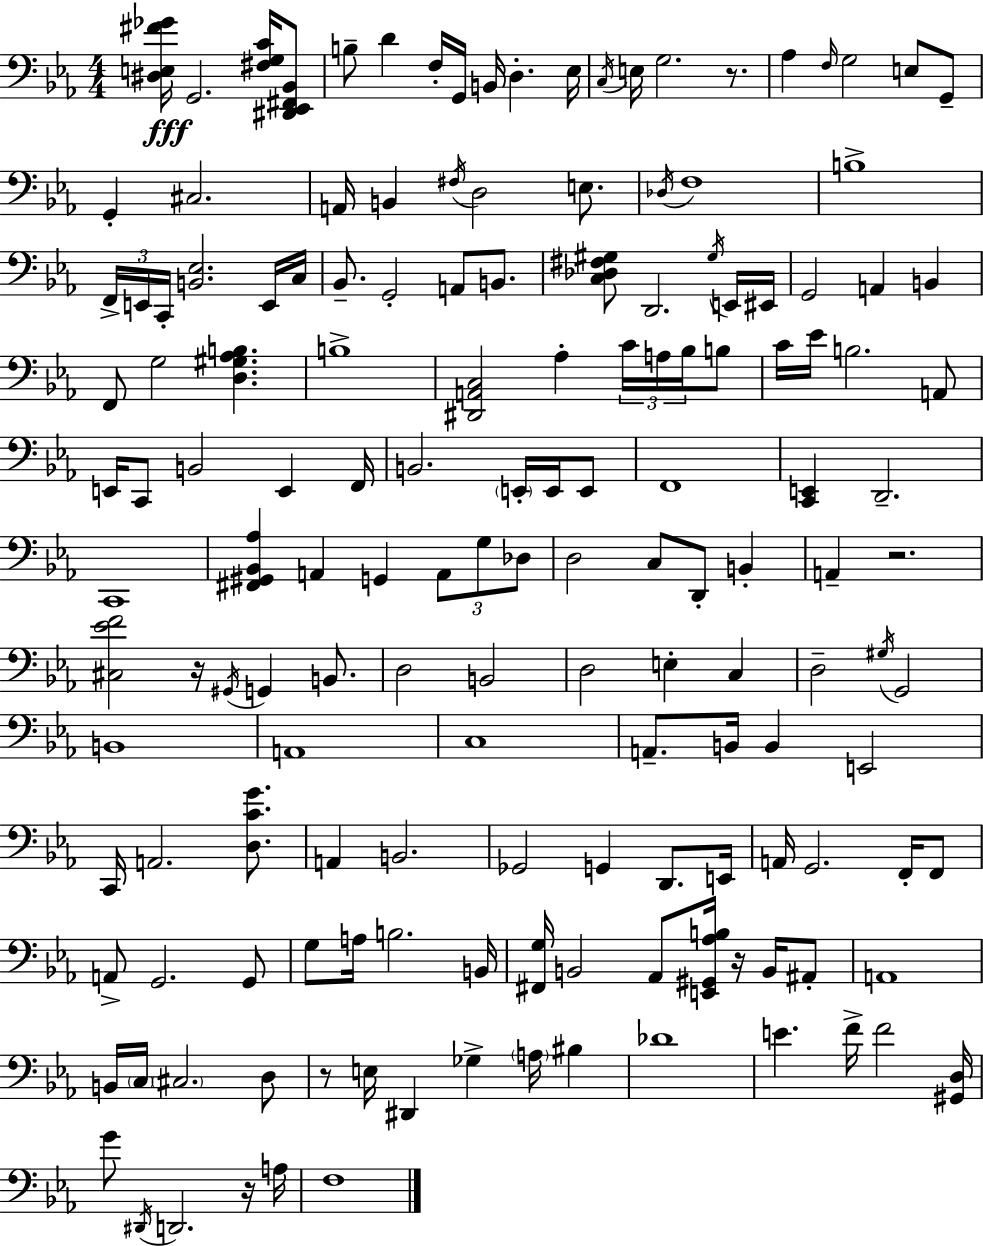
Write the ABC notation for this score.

X:1
T:
M:4/4
L:1/8
K:Cm clef=bass
!fff![^D,=E,^F_G]/2 =G,,6 [^F,=G,C]/2 [^D,,_E,,^F,,B,,] | !tenuto!=B, D2 .F,/2 G,,/2 =B,,/2 .D,3 E,/2 | {/C,/2} =E,/2 G,6 z3/2 | A,2 {F,/2} G,4 =E, !tenuto!G,, |
.G,,2 ^C,6 | =A,,/2 =B,,2 {/^F,/2} D,4 =E,3/2 | {/_D,/2} F,8 | !accent!=B,8 |
(3!accent!F,,/2 =E,,/2 .C,,/2 [=B,,_E,]6 =E,,/2 C,/2 | !tenuto!B,,3/2 .G,,4 =A,, =B,,3/2 | [C,_D,^F,^G,] =D,,6 {/^G,/2} =E,,/2 ^E,,/2 | G,,4 =A,,2 =B,,2 |
F,, G,4 [D,^G,A,=B,]3 | !accent!=B,8 | [^D,,=A,,C,]4 ._A,2 (3C/2 =A,/2 B,/2 =B, | C/2 E/2 =B,6 =A,, |
=E,,/2 C,, =B,,4 =E,,2 F,,/2 | =B,,6 .=E,,/2 =E,,/2 =E,, | F,,8 | [C,,=E,,]2 !tenuto!D,,6 |
C,,8 | [^F,,^G,,B,,A,]2 =A,,2 =G,,2 (3=A,, =G, _D, | D,4 C, .D,, .=B,,2 | !tenuto!=A,,2 z6 |
[^C,EF]4 z/2 {/^G,,/2} =G,,2 =B,,3/2 | D,4 =B,,4 | D,4 .=E,2 C,2 | !tenuto!D,4 {/^G,/2} =G,,4 |
=B,,8 | =A,,8 | C,8 | !tenuto!=A,,3/2 =B,,/2 =B,,2 =E,,4 |
C,,/2 =A,,6 [D,CG]3/2 | =A,,2 =B,,6 | _G,,4 =G,,2 D,,3/2 =E,,/2 | =A,,/2 G,,6 .F,,/2 F,, |
!accent!=A,, G,,6 G,, | G, =A,/2 =B,6 =B,,/2 | [^F,,G,]/2 =B,,4 A,, [=E,,^G,,A,=B,]/2 z/2 =B,,/2 .^A,, | =A,,8 |
=B,,/2 C,/2 ^C,6 D, | z =E,/2 ^D,,2 !accent!_G,2 =A,/2 ^B,2 | _D8 | =E3 !accent!F/2 F4 [^G,,D,]/2 |
G {/^D,,/2} =D,,6 z/2 =A,/2 | F,8 |]